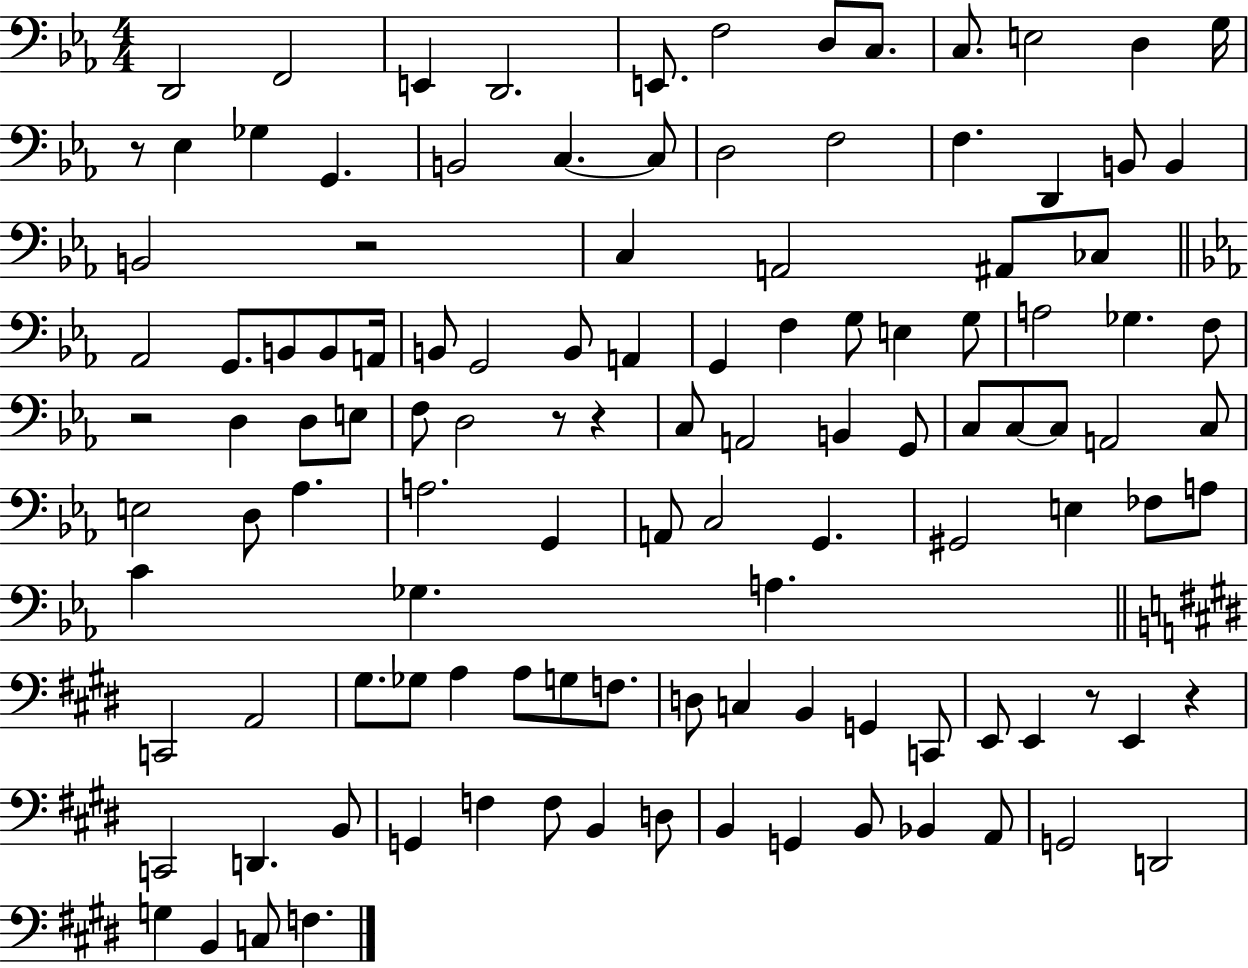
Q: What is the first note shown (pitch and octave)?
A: D2